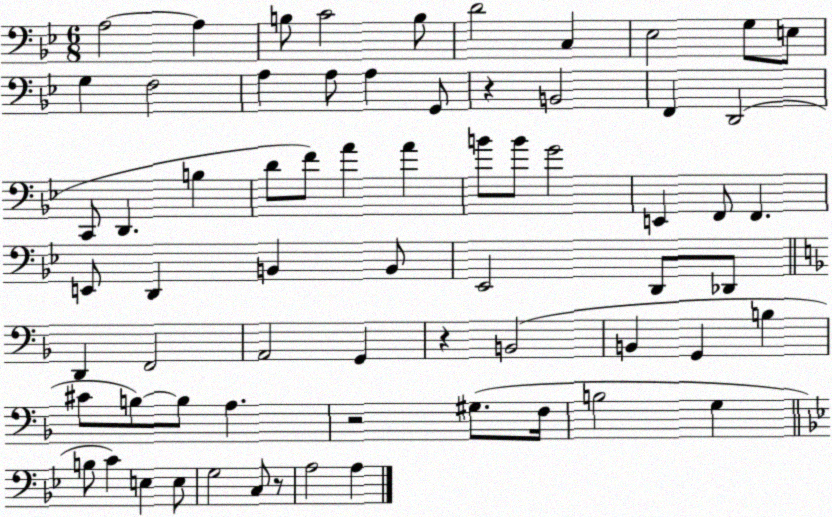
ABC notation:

X:1
T:
M:6/8
L:1/8
K:Bb clef=bass
A,4- A,2 | =B, C4 =B, | D4 C,2 | E,4 G, =E, |
G,2 F,4 | A,2 A, A,2 G,, | z2 =B,,4 | F,,2 (D,,4 |
C,, D,,3 =B,2 | D F) A2 A2 | =B =B G4 | =E,,2 F,, F,,3 |
=E,, D,,2 =B,,2 =B,, | E,,4 D,, _D,, ||
K:F clef=bass
D,,2 F,,4 | A,,4 G,,2 | z2 (=B,,4 | =B,,2 G,,2 =B,2 |
^C =B,-) =B, A,3 | z4 (^G,3/2 F,/2 | =B,4 G,2 ||
K:Gm clef=bass
=B, C2) =E,2 =E, | G,4 C, z | A,4 A,2 |]